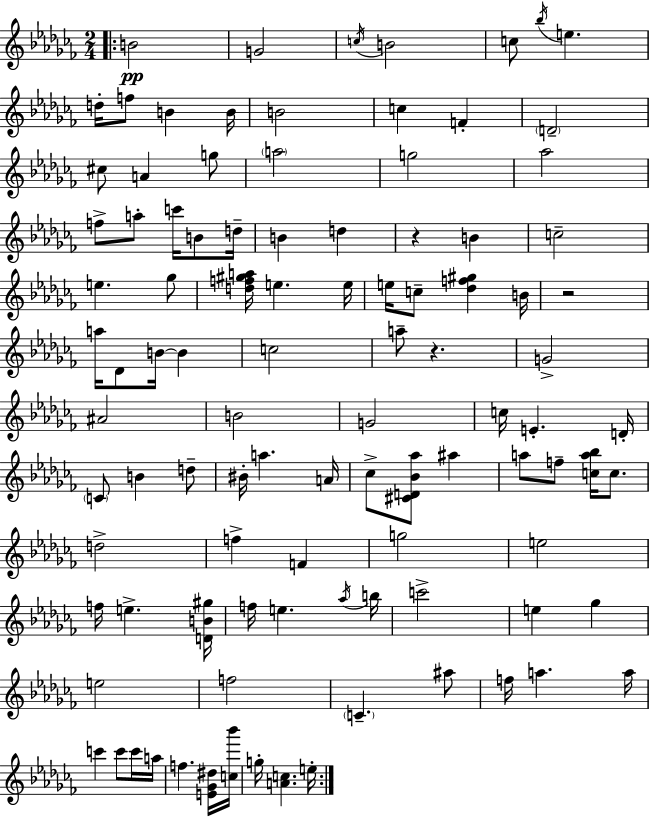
B4/h G4/h {C5/s} B4/h C5/e {Bb5/s} E5/q. D5/s F5/e B4/q B4/s B4/h C5/q F4/q D4/h C#5/e A4/q G5/e A5/h G5/h Ab5/h F5/e A5/e C6/s B4/e D5/s B4/q D5/q R/q B4/q C5/h E5/q. Gb5/e [D5,F5,G#5,A5]/s E5/q. E5/s E5/s C5/e [Db5,F5,G#5]/q B4/s R/h A5/s Db4/e B4/s B4/q C5/h A5/e R/q. G4/h A#4/h B4/h G4/h C5/s E4/q. D4/s C4/e B4/q D5/e B#4/s A5/q. A4/s Cb5/e [C#4,D4,Bb4,Ab5]/e A#5/q A5/e F5/e [C5,A5,Bb5]/s C5/e. D5/h F5/q F4/q G5/h E5/h F5/s E5/q. [D4,B4,G#5]/s F5/s E5/q. {Ab5/s} B5/s C6/h E5/q Gb5/q E5/h F5/h C4/q. A#5/e F5/s A5/q. A5/s C6/q C6/e C6/s A5/s F5/q. [E4,Gb4,D#5]/s [C5,Bb6]/s G5/s [A4,C5]/q. E5/s